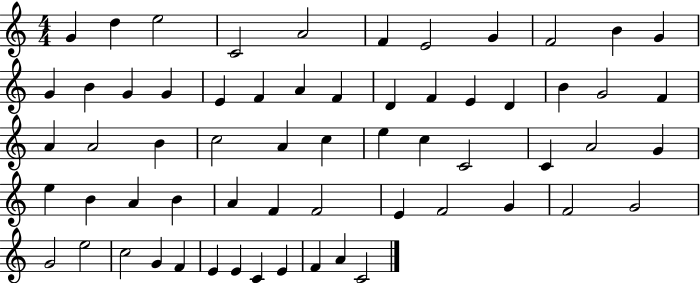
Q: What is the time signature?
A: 4/4